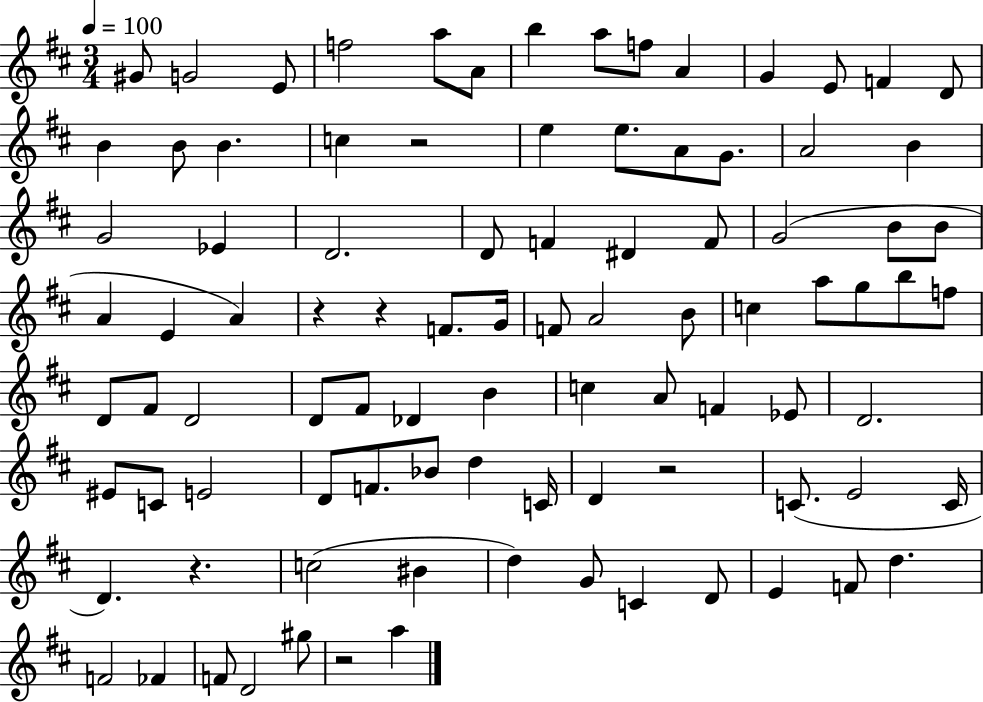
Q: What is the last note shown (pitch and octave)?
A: A5